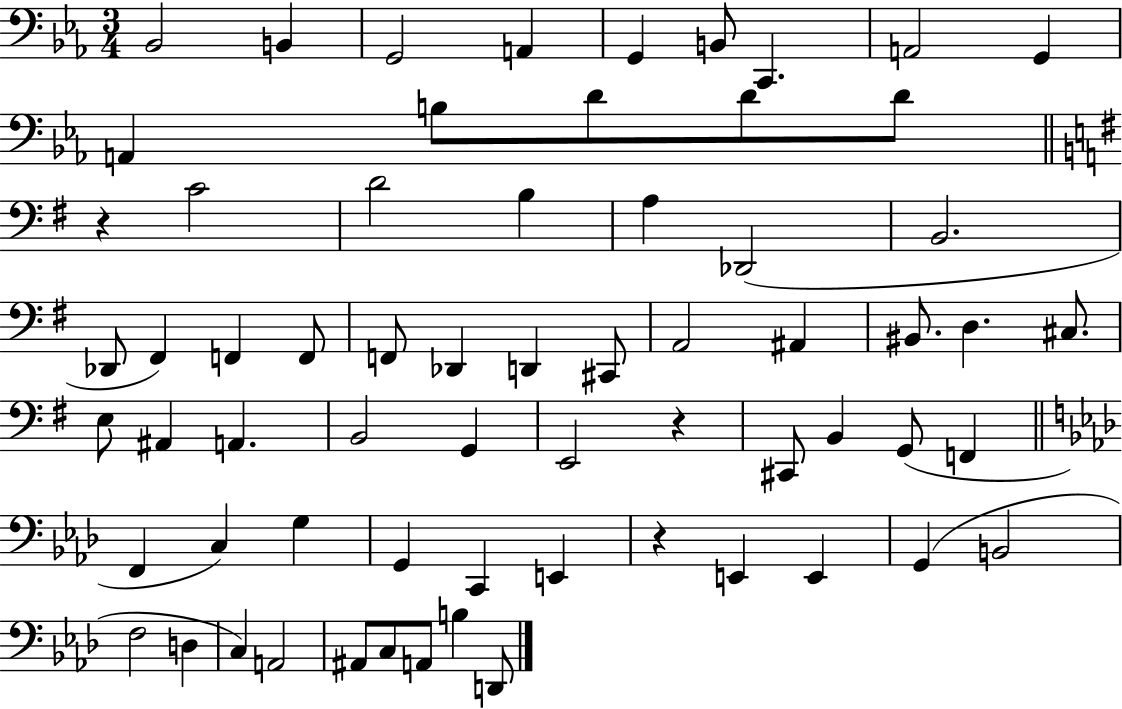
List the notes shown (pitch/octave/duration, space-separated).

Bb2/h B2/q G2/h A2/q G2/q B2/e C2/q. A2/h G2/q A2/q B3/e D4/e D4/e D4/e R/q C4/h D4/h B3/q A3/q Db2/h B2/h. Db2/e F#2/q F2/q F2/e F2/e Db2/q D2/q C#2/e A2/h A#2/q B#2/e. D3/q. C#3/e. E3/e A#2/q A2/q. B2/h G2/q E2/h R/q C#2/e B2/q G2/e F2/q F2/q C3/q G3/q G2/q C2/q E2/q R/q E2/q E2/q G2/q B2/h F3/h D3/q C3/q A2/h A#2/e C3/e A2/e B3/q D2/e